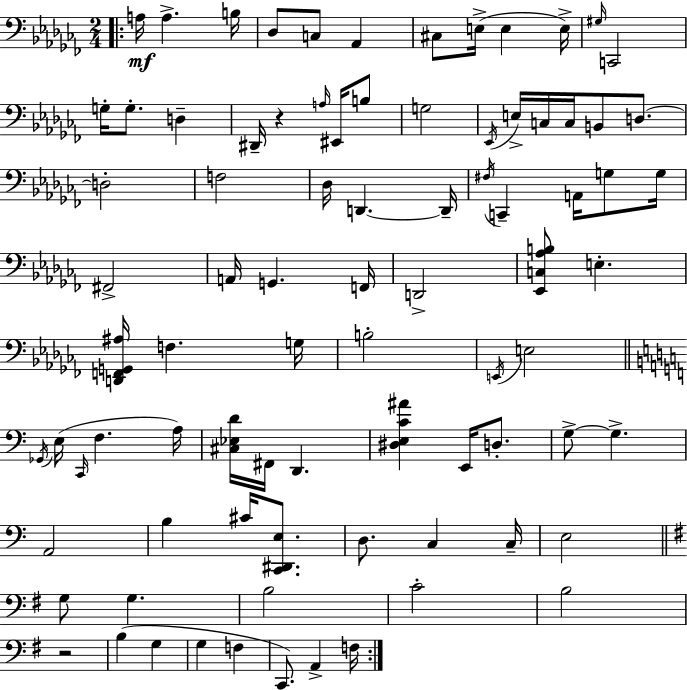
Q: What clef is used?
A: bass